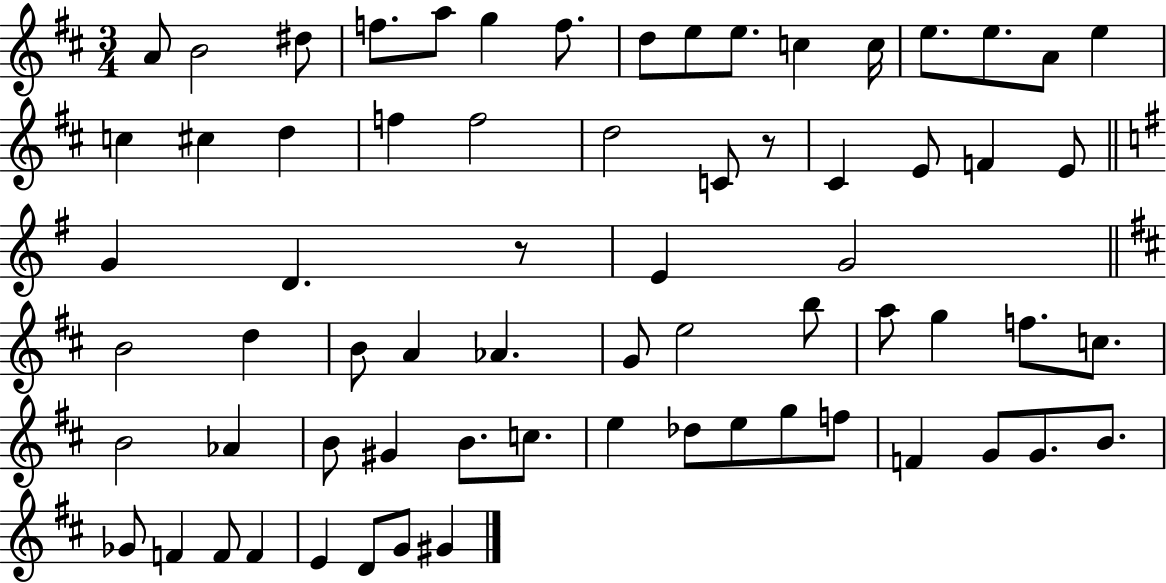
A4/e B4/h D#5/e F5/e. A5/e G5/q F5/e. D5/e E5/e E5/e. C5/q C5/s E5/e. E5/e. A4/e E5/q C5/q C#5/q D5/q F5/q F5/h D5/h C4/e R/e C#4/q E4/e F4/q E4/e G4/q D4/q. R/e E4/q G4/h B4/h D5/q B4/e A4/q Ab4/q. G4/e E5/h B5/e A5/e G5/q F5/e. C5/e. B4/h Ab4/q B4/e G#4/q B4/e. C5/e. E5/q Db5/e E5/e G5/e F5/e F4/q G4/e G4/e. B4/e. Gb4/e F4/q F4/e F4/q E4/q D4/e G4/e G#4/q